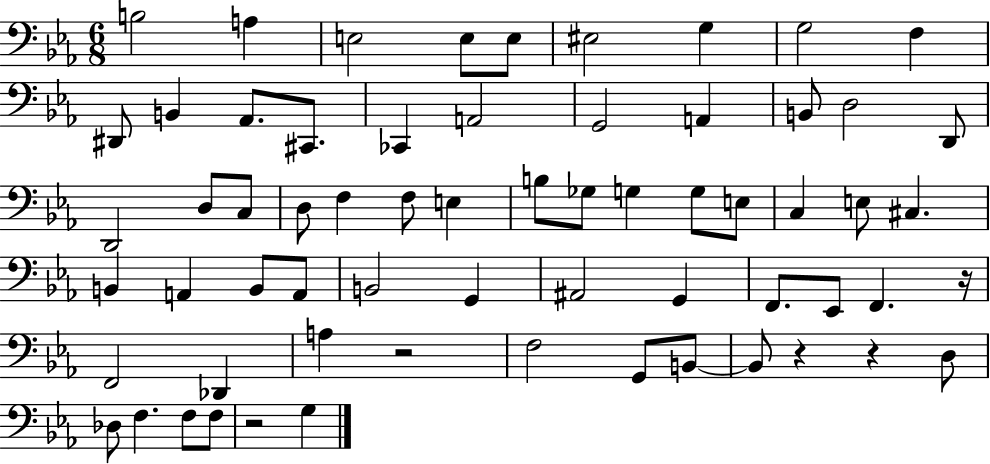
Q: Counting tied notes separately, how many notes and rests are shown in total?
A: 64